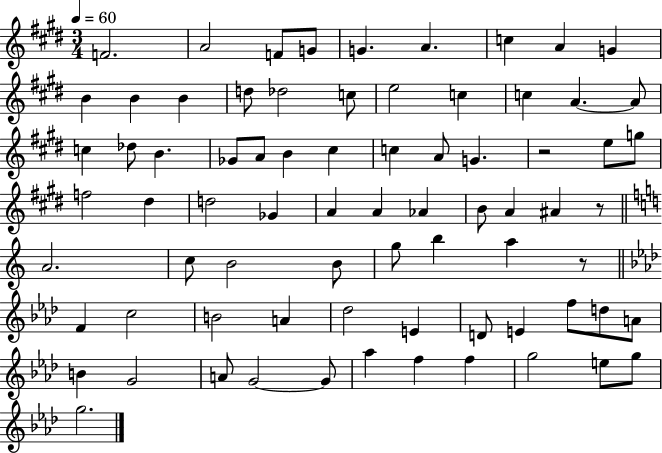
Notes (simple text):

F4/h. A4/h F4/e G4/e G4/q. A4/q. C5/q A4/q G4/q B4/q B4/q B4/q D5/e Db5/h C5/e E5/h C5/q C5/q A4/q. A4/e C5/q Db5/e B4/q. Gb4/e A4/e B4/q C#5/q C5/q A4/e G4/q. R/h E5/e G5/e F5/h D#5/q D5/h Gb4/q A4/q A4/q Ab4/q B4/e A4/q A#4/q R/e A4/h. C5/e B4/h B4/e G5/e B5/q A5/q R/e F4/q C5/h B4/h A4/q Db5/h E4/q D4/e E4/q F5/e D5/e A4/e B4/q G4/h A4/e G4/h G4/e Ab5/q F5/q F5/q G5/h E5/e G5/e G5/h.